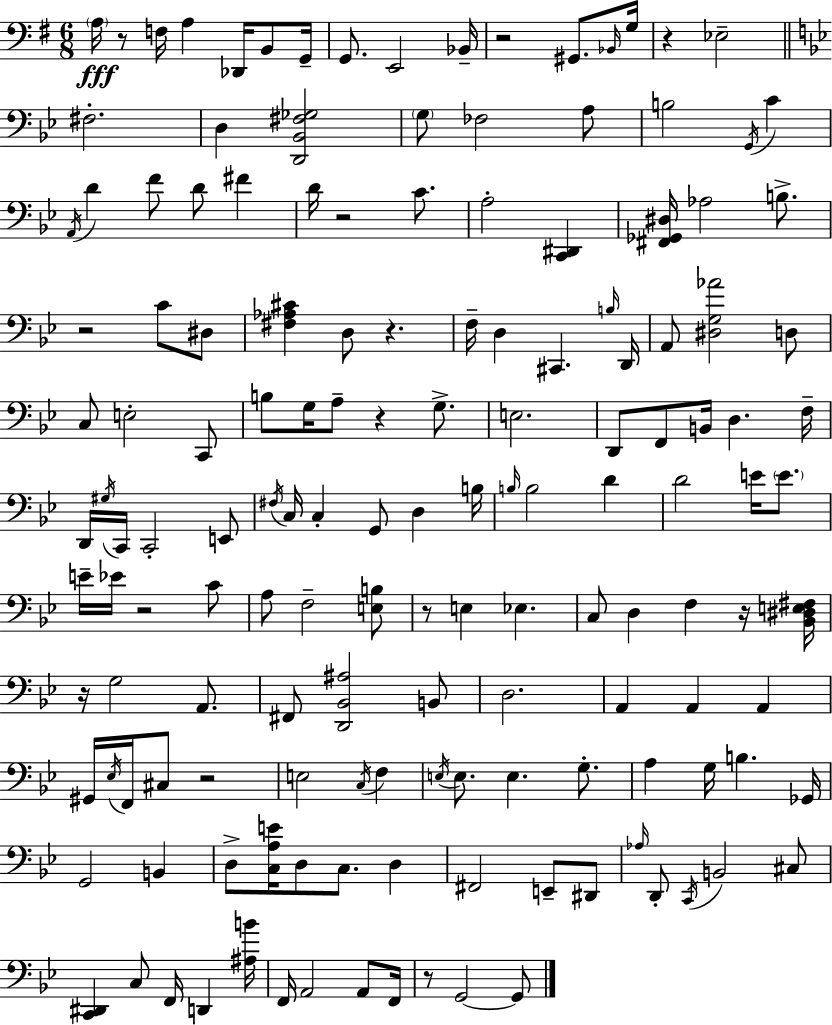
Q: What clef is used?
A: bass